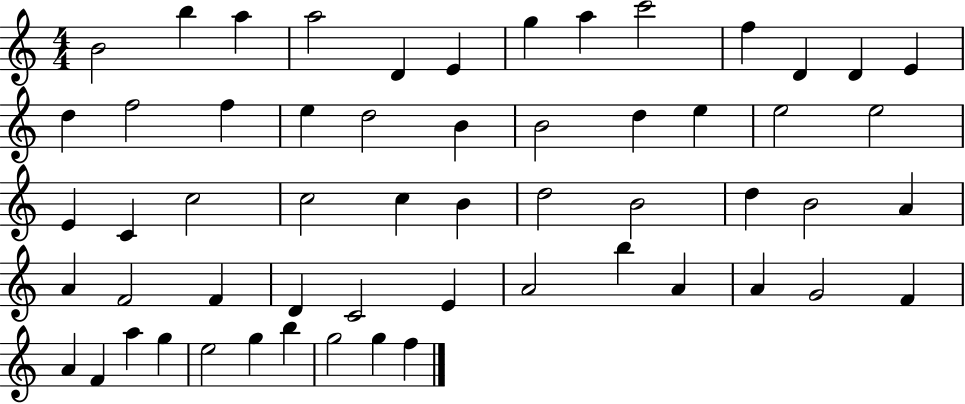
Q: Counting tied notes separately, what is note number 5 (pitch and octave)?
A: D4